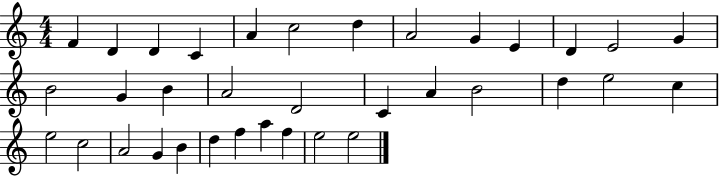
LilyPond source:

{
  \clef treble
  \numericTimeSignature
  \time 4/4
  \key c \major
  f'4 d'4 d'4 c'4 | a'4 c''2 d''4 | a'2 g'4 e'4 | d'4 e'2 g'4 | \break b'2 g'4 b'4 | a'2 d'2 | c'4 a'4 b'2 | d''4 e''2 c''4 | \break e''2 c''2 | a'2 g'4 b'4 | d''4 f''4 a''4 f''4 | e''2 e''2 | \break \bar "|."
}